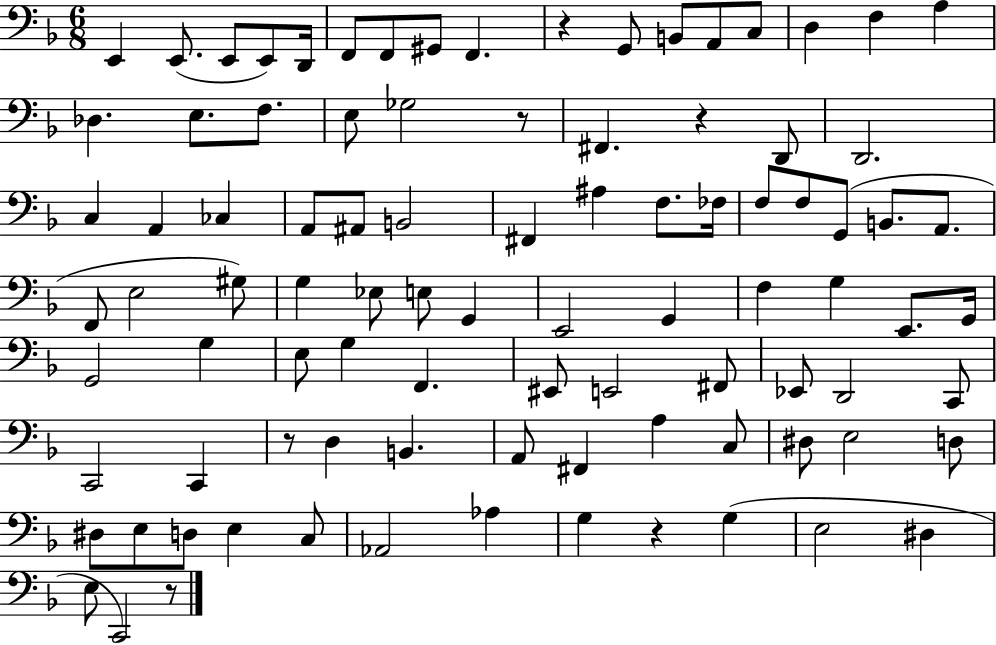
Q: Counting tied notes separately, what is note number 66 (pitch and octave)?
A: D3